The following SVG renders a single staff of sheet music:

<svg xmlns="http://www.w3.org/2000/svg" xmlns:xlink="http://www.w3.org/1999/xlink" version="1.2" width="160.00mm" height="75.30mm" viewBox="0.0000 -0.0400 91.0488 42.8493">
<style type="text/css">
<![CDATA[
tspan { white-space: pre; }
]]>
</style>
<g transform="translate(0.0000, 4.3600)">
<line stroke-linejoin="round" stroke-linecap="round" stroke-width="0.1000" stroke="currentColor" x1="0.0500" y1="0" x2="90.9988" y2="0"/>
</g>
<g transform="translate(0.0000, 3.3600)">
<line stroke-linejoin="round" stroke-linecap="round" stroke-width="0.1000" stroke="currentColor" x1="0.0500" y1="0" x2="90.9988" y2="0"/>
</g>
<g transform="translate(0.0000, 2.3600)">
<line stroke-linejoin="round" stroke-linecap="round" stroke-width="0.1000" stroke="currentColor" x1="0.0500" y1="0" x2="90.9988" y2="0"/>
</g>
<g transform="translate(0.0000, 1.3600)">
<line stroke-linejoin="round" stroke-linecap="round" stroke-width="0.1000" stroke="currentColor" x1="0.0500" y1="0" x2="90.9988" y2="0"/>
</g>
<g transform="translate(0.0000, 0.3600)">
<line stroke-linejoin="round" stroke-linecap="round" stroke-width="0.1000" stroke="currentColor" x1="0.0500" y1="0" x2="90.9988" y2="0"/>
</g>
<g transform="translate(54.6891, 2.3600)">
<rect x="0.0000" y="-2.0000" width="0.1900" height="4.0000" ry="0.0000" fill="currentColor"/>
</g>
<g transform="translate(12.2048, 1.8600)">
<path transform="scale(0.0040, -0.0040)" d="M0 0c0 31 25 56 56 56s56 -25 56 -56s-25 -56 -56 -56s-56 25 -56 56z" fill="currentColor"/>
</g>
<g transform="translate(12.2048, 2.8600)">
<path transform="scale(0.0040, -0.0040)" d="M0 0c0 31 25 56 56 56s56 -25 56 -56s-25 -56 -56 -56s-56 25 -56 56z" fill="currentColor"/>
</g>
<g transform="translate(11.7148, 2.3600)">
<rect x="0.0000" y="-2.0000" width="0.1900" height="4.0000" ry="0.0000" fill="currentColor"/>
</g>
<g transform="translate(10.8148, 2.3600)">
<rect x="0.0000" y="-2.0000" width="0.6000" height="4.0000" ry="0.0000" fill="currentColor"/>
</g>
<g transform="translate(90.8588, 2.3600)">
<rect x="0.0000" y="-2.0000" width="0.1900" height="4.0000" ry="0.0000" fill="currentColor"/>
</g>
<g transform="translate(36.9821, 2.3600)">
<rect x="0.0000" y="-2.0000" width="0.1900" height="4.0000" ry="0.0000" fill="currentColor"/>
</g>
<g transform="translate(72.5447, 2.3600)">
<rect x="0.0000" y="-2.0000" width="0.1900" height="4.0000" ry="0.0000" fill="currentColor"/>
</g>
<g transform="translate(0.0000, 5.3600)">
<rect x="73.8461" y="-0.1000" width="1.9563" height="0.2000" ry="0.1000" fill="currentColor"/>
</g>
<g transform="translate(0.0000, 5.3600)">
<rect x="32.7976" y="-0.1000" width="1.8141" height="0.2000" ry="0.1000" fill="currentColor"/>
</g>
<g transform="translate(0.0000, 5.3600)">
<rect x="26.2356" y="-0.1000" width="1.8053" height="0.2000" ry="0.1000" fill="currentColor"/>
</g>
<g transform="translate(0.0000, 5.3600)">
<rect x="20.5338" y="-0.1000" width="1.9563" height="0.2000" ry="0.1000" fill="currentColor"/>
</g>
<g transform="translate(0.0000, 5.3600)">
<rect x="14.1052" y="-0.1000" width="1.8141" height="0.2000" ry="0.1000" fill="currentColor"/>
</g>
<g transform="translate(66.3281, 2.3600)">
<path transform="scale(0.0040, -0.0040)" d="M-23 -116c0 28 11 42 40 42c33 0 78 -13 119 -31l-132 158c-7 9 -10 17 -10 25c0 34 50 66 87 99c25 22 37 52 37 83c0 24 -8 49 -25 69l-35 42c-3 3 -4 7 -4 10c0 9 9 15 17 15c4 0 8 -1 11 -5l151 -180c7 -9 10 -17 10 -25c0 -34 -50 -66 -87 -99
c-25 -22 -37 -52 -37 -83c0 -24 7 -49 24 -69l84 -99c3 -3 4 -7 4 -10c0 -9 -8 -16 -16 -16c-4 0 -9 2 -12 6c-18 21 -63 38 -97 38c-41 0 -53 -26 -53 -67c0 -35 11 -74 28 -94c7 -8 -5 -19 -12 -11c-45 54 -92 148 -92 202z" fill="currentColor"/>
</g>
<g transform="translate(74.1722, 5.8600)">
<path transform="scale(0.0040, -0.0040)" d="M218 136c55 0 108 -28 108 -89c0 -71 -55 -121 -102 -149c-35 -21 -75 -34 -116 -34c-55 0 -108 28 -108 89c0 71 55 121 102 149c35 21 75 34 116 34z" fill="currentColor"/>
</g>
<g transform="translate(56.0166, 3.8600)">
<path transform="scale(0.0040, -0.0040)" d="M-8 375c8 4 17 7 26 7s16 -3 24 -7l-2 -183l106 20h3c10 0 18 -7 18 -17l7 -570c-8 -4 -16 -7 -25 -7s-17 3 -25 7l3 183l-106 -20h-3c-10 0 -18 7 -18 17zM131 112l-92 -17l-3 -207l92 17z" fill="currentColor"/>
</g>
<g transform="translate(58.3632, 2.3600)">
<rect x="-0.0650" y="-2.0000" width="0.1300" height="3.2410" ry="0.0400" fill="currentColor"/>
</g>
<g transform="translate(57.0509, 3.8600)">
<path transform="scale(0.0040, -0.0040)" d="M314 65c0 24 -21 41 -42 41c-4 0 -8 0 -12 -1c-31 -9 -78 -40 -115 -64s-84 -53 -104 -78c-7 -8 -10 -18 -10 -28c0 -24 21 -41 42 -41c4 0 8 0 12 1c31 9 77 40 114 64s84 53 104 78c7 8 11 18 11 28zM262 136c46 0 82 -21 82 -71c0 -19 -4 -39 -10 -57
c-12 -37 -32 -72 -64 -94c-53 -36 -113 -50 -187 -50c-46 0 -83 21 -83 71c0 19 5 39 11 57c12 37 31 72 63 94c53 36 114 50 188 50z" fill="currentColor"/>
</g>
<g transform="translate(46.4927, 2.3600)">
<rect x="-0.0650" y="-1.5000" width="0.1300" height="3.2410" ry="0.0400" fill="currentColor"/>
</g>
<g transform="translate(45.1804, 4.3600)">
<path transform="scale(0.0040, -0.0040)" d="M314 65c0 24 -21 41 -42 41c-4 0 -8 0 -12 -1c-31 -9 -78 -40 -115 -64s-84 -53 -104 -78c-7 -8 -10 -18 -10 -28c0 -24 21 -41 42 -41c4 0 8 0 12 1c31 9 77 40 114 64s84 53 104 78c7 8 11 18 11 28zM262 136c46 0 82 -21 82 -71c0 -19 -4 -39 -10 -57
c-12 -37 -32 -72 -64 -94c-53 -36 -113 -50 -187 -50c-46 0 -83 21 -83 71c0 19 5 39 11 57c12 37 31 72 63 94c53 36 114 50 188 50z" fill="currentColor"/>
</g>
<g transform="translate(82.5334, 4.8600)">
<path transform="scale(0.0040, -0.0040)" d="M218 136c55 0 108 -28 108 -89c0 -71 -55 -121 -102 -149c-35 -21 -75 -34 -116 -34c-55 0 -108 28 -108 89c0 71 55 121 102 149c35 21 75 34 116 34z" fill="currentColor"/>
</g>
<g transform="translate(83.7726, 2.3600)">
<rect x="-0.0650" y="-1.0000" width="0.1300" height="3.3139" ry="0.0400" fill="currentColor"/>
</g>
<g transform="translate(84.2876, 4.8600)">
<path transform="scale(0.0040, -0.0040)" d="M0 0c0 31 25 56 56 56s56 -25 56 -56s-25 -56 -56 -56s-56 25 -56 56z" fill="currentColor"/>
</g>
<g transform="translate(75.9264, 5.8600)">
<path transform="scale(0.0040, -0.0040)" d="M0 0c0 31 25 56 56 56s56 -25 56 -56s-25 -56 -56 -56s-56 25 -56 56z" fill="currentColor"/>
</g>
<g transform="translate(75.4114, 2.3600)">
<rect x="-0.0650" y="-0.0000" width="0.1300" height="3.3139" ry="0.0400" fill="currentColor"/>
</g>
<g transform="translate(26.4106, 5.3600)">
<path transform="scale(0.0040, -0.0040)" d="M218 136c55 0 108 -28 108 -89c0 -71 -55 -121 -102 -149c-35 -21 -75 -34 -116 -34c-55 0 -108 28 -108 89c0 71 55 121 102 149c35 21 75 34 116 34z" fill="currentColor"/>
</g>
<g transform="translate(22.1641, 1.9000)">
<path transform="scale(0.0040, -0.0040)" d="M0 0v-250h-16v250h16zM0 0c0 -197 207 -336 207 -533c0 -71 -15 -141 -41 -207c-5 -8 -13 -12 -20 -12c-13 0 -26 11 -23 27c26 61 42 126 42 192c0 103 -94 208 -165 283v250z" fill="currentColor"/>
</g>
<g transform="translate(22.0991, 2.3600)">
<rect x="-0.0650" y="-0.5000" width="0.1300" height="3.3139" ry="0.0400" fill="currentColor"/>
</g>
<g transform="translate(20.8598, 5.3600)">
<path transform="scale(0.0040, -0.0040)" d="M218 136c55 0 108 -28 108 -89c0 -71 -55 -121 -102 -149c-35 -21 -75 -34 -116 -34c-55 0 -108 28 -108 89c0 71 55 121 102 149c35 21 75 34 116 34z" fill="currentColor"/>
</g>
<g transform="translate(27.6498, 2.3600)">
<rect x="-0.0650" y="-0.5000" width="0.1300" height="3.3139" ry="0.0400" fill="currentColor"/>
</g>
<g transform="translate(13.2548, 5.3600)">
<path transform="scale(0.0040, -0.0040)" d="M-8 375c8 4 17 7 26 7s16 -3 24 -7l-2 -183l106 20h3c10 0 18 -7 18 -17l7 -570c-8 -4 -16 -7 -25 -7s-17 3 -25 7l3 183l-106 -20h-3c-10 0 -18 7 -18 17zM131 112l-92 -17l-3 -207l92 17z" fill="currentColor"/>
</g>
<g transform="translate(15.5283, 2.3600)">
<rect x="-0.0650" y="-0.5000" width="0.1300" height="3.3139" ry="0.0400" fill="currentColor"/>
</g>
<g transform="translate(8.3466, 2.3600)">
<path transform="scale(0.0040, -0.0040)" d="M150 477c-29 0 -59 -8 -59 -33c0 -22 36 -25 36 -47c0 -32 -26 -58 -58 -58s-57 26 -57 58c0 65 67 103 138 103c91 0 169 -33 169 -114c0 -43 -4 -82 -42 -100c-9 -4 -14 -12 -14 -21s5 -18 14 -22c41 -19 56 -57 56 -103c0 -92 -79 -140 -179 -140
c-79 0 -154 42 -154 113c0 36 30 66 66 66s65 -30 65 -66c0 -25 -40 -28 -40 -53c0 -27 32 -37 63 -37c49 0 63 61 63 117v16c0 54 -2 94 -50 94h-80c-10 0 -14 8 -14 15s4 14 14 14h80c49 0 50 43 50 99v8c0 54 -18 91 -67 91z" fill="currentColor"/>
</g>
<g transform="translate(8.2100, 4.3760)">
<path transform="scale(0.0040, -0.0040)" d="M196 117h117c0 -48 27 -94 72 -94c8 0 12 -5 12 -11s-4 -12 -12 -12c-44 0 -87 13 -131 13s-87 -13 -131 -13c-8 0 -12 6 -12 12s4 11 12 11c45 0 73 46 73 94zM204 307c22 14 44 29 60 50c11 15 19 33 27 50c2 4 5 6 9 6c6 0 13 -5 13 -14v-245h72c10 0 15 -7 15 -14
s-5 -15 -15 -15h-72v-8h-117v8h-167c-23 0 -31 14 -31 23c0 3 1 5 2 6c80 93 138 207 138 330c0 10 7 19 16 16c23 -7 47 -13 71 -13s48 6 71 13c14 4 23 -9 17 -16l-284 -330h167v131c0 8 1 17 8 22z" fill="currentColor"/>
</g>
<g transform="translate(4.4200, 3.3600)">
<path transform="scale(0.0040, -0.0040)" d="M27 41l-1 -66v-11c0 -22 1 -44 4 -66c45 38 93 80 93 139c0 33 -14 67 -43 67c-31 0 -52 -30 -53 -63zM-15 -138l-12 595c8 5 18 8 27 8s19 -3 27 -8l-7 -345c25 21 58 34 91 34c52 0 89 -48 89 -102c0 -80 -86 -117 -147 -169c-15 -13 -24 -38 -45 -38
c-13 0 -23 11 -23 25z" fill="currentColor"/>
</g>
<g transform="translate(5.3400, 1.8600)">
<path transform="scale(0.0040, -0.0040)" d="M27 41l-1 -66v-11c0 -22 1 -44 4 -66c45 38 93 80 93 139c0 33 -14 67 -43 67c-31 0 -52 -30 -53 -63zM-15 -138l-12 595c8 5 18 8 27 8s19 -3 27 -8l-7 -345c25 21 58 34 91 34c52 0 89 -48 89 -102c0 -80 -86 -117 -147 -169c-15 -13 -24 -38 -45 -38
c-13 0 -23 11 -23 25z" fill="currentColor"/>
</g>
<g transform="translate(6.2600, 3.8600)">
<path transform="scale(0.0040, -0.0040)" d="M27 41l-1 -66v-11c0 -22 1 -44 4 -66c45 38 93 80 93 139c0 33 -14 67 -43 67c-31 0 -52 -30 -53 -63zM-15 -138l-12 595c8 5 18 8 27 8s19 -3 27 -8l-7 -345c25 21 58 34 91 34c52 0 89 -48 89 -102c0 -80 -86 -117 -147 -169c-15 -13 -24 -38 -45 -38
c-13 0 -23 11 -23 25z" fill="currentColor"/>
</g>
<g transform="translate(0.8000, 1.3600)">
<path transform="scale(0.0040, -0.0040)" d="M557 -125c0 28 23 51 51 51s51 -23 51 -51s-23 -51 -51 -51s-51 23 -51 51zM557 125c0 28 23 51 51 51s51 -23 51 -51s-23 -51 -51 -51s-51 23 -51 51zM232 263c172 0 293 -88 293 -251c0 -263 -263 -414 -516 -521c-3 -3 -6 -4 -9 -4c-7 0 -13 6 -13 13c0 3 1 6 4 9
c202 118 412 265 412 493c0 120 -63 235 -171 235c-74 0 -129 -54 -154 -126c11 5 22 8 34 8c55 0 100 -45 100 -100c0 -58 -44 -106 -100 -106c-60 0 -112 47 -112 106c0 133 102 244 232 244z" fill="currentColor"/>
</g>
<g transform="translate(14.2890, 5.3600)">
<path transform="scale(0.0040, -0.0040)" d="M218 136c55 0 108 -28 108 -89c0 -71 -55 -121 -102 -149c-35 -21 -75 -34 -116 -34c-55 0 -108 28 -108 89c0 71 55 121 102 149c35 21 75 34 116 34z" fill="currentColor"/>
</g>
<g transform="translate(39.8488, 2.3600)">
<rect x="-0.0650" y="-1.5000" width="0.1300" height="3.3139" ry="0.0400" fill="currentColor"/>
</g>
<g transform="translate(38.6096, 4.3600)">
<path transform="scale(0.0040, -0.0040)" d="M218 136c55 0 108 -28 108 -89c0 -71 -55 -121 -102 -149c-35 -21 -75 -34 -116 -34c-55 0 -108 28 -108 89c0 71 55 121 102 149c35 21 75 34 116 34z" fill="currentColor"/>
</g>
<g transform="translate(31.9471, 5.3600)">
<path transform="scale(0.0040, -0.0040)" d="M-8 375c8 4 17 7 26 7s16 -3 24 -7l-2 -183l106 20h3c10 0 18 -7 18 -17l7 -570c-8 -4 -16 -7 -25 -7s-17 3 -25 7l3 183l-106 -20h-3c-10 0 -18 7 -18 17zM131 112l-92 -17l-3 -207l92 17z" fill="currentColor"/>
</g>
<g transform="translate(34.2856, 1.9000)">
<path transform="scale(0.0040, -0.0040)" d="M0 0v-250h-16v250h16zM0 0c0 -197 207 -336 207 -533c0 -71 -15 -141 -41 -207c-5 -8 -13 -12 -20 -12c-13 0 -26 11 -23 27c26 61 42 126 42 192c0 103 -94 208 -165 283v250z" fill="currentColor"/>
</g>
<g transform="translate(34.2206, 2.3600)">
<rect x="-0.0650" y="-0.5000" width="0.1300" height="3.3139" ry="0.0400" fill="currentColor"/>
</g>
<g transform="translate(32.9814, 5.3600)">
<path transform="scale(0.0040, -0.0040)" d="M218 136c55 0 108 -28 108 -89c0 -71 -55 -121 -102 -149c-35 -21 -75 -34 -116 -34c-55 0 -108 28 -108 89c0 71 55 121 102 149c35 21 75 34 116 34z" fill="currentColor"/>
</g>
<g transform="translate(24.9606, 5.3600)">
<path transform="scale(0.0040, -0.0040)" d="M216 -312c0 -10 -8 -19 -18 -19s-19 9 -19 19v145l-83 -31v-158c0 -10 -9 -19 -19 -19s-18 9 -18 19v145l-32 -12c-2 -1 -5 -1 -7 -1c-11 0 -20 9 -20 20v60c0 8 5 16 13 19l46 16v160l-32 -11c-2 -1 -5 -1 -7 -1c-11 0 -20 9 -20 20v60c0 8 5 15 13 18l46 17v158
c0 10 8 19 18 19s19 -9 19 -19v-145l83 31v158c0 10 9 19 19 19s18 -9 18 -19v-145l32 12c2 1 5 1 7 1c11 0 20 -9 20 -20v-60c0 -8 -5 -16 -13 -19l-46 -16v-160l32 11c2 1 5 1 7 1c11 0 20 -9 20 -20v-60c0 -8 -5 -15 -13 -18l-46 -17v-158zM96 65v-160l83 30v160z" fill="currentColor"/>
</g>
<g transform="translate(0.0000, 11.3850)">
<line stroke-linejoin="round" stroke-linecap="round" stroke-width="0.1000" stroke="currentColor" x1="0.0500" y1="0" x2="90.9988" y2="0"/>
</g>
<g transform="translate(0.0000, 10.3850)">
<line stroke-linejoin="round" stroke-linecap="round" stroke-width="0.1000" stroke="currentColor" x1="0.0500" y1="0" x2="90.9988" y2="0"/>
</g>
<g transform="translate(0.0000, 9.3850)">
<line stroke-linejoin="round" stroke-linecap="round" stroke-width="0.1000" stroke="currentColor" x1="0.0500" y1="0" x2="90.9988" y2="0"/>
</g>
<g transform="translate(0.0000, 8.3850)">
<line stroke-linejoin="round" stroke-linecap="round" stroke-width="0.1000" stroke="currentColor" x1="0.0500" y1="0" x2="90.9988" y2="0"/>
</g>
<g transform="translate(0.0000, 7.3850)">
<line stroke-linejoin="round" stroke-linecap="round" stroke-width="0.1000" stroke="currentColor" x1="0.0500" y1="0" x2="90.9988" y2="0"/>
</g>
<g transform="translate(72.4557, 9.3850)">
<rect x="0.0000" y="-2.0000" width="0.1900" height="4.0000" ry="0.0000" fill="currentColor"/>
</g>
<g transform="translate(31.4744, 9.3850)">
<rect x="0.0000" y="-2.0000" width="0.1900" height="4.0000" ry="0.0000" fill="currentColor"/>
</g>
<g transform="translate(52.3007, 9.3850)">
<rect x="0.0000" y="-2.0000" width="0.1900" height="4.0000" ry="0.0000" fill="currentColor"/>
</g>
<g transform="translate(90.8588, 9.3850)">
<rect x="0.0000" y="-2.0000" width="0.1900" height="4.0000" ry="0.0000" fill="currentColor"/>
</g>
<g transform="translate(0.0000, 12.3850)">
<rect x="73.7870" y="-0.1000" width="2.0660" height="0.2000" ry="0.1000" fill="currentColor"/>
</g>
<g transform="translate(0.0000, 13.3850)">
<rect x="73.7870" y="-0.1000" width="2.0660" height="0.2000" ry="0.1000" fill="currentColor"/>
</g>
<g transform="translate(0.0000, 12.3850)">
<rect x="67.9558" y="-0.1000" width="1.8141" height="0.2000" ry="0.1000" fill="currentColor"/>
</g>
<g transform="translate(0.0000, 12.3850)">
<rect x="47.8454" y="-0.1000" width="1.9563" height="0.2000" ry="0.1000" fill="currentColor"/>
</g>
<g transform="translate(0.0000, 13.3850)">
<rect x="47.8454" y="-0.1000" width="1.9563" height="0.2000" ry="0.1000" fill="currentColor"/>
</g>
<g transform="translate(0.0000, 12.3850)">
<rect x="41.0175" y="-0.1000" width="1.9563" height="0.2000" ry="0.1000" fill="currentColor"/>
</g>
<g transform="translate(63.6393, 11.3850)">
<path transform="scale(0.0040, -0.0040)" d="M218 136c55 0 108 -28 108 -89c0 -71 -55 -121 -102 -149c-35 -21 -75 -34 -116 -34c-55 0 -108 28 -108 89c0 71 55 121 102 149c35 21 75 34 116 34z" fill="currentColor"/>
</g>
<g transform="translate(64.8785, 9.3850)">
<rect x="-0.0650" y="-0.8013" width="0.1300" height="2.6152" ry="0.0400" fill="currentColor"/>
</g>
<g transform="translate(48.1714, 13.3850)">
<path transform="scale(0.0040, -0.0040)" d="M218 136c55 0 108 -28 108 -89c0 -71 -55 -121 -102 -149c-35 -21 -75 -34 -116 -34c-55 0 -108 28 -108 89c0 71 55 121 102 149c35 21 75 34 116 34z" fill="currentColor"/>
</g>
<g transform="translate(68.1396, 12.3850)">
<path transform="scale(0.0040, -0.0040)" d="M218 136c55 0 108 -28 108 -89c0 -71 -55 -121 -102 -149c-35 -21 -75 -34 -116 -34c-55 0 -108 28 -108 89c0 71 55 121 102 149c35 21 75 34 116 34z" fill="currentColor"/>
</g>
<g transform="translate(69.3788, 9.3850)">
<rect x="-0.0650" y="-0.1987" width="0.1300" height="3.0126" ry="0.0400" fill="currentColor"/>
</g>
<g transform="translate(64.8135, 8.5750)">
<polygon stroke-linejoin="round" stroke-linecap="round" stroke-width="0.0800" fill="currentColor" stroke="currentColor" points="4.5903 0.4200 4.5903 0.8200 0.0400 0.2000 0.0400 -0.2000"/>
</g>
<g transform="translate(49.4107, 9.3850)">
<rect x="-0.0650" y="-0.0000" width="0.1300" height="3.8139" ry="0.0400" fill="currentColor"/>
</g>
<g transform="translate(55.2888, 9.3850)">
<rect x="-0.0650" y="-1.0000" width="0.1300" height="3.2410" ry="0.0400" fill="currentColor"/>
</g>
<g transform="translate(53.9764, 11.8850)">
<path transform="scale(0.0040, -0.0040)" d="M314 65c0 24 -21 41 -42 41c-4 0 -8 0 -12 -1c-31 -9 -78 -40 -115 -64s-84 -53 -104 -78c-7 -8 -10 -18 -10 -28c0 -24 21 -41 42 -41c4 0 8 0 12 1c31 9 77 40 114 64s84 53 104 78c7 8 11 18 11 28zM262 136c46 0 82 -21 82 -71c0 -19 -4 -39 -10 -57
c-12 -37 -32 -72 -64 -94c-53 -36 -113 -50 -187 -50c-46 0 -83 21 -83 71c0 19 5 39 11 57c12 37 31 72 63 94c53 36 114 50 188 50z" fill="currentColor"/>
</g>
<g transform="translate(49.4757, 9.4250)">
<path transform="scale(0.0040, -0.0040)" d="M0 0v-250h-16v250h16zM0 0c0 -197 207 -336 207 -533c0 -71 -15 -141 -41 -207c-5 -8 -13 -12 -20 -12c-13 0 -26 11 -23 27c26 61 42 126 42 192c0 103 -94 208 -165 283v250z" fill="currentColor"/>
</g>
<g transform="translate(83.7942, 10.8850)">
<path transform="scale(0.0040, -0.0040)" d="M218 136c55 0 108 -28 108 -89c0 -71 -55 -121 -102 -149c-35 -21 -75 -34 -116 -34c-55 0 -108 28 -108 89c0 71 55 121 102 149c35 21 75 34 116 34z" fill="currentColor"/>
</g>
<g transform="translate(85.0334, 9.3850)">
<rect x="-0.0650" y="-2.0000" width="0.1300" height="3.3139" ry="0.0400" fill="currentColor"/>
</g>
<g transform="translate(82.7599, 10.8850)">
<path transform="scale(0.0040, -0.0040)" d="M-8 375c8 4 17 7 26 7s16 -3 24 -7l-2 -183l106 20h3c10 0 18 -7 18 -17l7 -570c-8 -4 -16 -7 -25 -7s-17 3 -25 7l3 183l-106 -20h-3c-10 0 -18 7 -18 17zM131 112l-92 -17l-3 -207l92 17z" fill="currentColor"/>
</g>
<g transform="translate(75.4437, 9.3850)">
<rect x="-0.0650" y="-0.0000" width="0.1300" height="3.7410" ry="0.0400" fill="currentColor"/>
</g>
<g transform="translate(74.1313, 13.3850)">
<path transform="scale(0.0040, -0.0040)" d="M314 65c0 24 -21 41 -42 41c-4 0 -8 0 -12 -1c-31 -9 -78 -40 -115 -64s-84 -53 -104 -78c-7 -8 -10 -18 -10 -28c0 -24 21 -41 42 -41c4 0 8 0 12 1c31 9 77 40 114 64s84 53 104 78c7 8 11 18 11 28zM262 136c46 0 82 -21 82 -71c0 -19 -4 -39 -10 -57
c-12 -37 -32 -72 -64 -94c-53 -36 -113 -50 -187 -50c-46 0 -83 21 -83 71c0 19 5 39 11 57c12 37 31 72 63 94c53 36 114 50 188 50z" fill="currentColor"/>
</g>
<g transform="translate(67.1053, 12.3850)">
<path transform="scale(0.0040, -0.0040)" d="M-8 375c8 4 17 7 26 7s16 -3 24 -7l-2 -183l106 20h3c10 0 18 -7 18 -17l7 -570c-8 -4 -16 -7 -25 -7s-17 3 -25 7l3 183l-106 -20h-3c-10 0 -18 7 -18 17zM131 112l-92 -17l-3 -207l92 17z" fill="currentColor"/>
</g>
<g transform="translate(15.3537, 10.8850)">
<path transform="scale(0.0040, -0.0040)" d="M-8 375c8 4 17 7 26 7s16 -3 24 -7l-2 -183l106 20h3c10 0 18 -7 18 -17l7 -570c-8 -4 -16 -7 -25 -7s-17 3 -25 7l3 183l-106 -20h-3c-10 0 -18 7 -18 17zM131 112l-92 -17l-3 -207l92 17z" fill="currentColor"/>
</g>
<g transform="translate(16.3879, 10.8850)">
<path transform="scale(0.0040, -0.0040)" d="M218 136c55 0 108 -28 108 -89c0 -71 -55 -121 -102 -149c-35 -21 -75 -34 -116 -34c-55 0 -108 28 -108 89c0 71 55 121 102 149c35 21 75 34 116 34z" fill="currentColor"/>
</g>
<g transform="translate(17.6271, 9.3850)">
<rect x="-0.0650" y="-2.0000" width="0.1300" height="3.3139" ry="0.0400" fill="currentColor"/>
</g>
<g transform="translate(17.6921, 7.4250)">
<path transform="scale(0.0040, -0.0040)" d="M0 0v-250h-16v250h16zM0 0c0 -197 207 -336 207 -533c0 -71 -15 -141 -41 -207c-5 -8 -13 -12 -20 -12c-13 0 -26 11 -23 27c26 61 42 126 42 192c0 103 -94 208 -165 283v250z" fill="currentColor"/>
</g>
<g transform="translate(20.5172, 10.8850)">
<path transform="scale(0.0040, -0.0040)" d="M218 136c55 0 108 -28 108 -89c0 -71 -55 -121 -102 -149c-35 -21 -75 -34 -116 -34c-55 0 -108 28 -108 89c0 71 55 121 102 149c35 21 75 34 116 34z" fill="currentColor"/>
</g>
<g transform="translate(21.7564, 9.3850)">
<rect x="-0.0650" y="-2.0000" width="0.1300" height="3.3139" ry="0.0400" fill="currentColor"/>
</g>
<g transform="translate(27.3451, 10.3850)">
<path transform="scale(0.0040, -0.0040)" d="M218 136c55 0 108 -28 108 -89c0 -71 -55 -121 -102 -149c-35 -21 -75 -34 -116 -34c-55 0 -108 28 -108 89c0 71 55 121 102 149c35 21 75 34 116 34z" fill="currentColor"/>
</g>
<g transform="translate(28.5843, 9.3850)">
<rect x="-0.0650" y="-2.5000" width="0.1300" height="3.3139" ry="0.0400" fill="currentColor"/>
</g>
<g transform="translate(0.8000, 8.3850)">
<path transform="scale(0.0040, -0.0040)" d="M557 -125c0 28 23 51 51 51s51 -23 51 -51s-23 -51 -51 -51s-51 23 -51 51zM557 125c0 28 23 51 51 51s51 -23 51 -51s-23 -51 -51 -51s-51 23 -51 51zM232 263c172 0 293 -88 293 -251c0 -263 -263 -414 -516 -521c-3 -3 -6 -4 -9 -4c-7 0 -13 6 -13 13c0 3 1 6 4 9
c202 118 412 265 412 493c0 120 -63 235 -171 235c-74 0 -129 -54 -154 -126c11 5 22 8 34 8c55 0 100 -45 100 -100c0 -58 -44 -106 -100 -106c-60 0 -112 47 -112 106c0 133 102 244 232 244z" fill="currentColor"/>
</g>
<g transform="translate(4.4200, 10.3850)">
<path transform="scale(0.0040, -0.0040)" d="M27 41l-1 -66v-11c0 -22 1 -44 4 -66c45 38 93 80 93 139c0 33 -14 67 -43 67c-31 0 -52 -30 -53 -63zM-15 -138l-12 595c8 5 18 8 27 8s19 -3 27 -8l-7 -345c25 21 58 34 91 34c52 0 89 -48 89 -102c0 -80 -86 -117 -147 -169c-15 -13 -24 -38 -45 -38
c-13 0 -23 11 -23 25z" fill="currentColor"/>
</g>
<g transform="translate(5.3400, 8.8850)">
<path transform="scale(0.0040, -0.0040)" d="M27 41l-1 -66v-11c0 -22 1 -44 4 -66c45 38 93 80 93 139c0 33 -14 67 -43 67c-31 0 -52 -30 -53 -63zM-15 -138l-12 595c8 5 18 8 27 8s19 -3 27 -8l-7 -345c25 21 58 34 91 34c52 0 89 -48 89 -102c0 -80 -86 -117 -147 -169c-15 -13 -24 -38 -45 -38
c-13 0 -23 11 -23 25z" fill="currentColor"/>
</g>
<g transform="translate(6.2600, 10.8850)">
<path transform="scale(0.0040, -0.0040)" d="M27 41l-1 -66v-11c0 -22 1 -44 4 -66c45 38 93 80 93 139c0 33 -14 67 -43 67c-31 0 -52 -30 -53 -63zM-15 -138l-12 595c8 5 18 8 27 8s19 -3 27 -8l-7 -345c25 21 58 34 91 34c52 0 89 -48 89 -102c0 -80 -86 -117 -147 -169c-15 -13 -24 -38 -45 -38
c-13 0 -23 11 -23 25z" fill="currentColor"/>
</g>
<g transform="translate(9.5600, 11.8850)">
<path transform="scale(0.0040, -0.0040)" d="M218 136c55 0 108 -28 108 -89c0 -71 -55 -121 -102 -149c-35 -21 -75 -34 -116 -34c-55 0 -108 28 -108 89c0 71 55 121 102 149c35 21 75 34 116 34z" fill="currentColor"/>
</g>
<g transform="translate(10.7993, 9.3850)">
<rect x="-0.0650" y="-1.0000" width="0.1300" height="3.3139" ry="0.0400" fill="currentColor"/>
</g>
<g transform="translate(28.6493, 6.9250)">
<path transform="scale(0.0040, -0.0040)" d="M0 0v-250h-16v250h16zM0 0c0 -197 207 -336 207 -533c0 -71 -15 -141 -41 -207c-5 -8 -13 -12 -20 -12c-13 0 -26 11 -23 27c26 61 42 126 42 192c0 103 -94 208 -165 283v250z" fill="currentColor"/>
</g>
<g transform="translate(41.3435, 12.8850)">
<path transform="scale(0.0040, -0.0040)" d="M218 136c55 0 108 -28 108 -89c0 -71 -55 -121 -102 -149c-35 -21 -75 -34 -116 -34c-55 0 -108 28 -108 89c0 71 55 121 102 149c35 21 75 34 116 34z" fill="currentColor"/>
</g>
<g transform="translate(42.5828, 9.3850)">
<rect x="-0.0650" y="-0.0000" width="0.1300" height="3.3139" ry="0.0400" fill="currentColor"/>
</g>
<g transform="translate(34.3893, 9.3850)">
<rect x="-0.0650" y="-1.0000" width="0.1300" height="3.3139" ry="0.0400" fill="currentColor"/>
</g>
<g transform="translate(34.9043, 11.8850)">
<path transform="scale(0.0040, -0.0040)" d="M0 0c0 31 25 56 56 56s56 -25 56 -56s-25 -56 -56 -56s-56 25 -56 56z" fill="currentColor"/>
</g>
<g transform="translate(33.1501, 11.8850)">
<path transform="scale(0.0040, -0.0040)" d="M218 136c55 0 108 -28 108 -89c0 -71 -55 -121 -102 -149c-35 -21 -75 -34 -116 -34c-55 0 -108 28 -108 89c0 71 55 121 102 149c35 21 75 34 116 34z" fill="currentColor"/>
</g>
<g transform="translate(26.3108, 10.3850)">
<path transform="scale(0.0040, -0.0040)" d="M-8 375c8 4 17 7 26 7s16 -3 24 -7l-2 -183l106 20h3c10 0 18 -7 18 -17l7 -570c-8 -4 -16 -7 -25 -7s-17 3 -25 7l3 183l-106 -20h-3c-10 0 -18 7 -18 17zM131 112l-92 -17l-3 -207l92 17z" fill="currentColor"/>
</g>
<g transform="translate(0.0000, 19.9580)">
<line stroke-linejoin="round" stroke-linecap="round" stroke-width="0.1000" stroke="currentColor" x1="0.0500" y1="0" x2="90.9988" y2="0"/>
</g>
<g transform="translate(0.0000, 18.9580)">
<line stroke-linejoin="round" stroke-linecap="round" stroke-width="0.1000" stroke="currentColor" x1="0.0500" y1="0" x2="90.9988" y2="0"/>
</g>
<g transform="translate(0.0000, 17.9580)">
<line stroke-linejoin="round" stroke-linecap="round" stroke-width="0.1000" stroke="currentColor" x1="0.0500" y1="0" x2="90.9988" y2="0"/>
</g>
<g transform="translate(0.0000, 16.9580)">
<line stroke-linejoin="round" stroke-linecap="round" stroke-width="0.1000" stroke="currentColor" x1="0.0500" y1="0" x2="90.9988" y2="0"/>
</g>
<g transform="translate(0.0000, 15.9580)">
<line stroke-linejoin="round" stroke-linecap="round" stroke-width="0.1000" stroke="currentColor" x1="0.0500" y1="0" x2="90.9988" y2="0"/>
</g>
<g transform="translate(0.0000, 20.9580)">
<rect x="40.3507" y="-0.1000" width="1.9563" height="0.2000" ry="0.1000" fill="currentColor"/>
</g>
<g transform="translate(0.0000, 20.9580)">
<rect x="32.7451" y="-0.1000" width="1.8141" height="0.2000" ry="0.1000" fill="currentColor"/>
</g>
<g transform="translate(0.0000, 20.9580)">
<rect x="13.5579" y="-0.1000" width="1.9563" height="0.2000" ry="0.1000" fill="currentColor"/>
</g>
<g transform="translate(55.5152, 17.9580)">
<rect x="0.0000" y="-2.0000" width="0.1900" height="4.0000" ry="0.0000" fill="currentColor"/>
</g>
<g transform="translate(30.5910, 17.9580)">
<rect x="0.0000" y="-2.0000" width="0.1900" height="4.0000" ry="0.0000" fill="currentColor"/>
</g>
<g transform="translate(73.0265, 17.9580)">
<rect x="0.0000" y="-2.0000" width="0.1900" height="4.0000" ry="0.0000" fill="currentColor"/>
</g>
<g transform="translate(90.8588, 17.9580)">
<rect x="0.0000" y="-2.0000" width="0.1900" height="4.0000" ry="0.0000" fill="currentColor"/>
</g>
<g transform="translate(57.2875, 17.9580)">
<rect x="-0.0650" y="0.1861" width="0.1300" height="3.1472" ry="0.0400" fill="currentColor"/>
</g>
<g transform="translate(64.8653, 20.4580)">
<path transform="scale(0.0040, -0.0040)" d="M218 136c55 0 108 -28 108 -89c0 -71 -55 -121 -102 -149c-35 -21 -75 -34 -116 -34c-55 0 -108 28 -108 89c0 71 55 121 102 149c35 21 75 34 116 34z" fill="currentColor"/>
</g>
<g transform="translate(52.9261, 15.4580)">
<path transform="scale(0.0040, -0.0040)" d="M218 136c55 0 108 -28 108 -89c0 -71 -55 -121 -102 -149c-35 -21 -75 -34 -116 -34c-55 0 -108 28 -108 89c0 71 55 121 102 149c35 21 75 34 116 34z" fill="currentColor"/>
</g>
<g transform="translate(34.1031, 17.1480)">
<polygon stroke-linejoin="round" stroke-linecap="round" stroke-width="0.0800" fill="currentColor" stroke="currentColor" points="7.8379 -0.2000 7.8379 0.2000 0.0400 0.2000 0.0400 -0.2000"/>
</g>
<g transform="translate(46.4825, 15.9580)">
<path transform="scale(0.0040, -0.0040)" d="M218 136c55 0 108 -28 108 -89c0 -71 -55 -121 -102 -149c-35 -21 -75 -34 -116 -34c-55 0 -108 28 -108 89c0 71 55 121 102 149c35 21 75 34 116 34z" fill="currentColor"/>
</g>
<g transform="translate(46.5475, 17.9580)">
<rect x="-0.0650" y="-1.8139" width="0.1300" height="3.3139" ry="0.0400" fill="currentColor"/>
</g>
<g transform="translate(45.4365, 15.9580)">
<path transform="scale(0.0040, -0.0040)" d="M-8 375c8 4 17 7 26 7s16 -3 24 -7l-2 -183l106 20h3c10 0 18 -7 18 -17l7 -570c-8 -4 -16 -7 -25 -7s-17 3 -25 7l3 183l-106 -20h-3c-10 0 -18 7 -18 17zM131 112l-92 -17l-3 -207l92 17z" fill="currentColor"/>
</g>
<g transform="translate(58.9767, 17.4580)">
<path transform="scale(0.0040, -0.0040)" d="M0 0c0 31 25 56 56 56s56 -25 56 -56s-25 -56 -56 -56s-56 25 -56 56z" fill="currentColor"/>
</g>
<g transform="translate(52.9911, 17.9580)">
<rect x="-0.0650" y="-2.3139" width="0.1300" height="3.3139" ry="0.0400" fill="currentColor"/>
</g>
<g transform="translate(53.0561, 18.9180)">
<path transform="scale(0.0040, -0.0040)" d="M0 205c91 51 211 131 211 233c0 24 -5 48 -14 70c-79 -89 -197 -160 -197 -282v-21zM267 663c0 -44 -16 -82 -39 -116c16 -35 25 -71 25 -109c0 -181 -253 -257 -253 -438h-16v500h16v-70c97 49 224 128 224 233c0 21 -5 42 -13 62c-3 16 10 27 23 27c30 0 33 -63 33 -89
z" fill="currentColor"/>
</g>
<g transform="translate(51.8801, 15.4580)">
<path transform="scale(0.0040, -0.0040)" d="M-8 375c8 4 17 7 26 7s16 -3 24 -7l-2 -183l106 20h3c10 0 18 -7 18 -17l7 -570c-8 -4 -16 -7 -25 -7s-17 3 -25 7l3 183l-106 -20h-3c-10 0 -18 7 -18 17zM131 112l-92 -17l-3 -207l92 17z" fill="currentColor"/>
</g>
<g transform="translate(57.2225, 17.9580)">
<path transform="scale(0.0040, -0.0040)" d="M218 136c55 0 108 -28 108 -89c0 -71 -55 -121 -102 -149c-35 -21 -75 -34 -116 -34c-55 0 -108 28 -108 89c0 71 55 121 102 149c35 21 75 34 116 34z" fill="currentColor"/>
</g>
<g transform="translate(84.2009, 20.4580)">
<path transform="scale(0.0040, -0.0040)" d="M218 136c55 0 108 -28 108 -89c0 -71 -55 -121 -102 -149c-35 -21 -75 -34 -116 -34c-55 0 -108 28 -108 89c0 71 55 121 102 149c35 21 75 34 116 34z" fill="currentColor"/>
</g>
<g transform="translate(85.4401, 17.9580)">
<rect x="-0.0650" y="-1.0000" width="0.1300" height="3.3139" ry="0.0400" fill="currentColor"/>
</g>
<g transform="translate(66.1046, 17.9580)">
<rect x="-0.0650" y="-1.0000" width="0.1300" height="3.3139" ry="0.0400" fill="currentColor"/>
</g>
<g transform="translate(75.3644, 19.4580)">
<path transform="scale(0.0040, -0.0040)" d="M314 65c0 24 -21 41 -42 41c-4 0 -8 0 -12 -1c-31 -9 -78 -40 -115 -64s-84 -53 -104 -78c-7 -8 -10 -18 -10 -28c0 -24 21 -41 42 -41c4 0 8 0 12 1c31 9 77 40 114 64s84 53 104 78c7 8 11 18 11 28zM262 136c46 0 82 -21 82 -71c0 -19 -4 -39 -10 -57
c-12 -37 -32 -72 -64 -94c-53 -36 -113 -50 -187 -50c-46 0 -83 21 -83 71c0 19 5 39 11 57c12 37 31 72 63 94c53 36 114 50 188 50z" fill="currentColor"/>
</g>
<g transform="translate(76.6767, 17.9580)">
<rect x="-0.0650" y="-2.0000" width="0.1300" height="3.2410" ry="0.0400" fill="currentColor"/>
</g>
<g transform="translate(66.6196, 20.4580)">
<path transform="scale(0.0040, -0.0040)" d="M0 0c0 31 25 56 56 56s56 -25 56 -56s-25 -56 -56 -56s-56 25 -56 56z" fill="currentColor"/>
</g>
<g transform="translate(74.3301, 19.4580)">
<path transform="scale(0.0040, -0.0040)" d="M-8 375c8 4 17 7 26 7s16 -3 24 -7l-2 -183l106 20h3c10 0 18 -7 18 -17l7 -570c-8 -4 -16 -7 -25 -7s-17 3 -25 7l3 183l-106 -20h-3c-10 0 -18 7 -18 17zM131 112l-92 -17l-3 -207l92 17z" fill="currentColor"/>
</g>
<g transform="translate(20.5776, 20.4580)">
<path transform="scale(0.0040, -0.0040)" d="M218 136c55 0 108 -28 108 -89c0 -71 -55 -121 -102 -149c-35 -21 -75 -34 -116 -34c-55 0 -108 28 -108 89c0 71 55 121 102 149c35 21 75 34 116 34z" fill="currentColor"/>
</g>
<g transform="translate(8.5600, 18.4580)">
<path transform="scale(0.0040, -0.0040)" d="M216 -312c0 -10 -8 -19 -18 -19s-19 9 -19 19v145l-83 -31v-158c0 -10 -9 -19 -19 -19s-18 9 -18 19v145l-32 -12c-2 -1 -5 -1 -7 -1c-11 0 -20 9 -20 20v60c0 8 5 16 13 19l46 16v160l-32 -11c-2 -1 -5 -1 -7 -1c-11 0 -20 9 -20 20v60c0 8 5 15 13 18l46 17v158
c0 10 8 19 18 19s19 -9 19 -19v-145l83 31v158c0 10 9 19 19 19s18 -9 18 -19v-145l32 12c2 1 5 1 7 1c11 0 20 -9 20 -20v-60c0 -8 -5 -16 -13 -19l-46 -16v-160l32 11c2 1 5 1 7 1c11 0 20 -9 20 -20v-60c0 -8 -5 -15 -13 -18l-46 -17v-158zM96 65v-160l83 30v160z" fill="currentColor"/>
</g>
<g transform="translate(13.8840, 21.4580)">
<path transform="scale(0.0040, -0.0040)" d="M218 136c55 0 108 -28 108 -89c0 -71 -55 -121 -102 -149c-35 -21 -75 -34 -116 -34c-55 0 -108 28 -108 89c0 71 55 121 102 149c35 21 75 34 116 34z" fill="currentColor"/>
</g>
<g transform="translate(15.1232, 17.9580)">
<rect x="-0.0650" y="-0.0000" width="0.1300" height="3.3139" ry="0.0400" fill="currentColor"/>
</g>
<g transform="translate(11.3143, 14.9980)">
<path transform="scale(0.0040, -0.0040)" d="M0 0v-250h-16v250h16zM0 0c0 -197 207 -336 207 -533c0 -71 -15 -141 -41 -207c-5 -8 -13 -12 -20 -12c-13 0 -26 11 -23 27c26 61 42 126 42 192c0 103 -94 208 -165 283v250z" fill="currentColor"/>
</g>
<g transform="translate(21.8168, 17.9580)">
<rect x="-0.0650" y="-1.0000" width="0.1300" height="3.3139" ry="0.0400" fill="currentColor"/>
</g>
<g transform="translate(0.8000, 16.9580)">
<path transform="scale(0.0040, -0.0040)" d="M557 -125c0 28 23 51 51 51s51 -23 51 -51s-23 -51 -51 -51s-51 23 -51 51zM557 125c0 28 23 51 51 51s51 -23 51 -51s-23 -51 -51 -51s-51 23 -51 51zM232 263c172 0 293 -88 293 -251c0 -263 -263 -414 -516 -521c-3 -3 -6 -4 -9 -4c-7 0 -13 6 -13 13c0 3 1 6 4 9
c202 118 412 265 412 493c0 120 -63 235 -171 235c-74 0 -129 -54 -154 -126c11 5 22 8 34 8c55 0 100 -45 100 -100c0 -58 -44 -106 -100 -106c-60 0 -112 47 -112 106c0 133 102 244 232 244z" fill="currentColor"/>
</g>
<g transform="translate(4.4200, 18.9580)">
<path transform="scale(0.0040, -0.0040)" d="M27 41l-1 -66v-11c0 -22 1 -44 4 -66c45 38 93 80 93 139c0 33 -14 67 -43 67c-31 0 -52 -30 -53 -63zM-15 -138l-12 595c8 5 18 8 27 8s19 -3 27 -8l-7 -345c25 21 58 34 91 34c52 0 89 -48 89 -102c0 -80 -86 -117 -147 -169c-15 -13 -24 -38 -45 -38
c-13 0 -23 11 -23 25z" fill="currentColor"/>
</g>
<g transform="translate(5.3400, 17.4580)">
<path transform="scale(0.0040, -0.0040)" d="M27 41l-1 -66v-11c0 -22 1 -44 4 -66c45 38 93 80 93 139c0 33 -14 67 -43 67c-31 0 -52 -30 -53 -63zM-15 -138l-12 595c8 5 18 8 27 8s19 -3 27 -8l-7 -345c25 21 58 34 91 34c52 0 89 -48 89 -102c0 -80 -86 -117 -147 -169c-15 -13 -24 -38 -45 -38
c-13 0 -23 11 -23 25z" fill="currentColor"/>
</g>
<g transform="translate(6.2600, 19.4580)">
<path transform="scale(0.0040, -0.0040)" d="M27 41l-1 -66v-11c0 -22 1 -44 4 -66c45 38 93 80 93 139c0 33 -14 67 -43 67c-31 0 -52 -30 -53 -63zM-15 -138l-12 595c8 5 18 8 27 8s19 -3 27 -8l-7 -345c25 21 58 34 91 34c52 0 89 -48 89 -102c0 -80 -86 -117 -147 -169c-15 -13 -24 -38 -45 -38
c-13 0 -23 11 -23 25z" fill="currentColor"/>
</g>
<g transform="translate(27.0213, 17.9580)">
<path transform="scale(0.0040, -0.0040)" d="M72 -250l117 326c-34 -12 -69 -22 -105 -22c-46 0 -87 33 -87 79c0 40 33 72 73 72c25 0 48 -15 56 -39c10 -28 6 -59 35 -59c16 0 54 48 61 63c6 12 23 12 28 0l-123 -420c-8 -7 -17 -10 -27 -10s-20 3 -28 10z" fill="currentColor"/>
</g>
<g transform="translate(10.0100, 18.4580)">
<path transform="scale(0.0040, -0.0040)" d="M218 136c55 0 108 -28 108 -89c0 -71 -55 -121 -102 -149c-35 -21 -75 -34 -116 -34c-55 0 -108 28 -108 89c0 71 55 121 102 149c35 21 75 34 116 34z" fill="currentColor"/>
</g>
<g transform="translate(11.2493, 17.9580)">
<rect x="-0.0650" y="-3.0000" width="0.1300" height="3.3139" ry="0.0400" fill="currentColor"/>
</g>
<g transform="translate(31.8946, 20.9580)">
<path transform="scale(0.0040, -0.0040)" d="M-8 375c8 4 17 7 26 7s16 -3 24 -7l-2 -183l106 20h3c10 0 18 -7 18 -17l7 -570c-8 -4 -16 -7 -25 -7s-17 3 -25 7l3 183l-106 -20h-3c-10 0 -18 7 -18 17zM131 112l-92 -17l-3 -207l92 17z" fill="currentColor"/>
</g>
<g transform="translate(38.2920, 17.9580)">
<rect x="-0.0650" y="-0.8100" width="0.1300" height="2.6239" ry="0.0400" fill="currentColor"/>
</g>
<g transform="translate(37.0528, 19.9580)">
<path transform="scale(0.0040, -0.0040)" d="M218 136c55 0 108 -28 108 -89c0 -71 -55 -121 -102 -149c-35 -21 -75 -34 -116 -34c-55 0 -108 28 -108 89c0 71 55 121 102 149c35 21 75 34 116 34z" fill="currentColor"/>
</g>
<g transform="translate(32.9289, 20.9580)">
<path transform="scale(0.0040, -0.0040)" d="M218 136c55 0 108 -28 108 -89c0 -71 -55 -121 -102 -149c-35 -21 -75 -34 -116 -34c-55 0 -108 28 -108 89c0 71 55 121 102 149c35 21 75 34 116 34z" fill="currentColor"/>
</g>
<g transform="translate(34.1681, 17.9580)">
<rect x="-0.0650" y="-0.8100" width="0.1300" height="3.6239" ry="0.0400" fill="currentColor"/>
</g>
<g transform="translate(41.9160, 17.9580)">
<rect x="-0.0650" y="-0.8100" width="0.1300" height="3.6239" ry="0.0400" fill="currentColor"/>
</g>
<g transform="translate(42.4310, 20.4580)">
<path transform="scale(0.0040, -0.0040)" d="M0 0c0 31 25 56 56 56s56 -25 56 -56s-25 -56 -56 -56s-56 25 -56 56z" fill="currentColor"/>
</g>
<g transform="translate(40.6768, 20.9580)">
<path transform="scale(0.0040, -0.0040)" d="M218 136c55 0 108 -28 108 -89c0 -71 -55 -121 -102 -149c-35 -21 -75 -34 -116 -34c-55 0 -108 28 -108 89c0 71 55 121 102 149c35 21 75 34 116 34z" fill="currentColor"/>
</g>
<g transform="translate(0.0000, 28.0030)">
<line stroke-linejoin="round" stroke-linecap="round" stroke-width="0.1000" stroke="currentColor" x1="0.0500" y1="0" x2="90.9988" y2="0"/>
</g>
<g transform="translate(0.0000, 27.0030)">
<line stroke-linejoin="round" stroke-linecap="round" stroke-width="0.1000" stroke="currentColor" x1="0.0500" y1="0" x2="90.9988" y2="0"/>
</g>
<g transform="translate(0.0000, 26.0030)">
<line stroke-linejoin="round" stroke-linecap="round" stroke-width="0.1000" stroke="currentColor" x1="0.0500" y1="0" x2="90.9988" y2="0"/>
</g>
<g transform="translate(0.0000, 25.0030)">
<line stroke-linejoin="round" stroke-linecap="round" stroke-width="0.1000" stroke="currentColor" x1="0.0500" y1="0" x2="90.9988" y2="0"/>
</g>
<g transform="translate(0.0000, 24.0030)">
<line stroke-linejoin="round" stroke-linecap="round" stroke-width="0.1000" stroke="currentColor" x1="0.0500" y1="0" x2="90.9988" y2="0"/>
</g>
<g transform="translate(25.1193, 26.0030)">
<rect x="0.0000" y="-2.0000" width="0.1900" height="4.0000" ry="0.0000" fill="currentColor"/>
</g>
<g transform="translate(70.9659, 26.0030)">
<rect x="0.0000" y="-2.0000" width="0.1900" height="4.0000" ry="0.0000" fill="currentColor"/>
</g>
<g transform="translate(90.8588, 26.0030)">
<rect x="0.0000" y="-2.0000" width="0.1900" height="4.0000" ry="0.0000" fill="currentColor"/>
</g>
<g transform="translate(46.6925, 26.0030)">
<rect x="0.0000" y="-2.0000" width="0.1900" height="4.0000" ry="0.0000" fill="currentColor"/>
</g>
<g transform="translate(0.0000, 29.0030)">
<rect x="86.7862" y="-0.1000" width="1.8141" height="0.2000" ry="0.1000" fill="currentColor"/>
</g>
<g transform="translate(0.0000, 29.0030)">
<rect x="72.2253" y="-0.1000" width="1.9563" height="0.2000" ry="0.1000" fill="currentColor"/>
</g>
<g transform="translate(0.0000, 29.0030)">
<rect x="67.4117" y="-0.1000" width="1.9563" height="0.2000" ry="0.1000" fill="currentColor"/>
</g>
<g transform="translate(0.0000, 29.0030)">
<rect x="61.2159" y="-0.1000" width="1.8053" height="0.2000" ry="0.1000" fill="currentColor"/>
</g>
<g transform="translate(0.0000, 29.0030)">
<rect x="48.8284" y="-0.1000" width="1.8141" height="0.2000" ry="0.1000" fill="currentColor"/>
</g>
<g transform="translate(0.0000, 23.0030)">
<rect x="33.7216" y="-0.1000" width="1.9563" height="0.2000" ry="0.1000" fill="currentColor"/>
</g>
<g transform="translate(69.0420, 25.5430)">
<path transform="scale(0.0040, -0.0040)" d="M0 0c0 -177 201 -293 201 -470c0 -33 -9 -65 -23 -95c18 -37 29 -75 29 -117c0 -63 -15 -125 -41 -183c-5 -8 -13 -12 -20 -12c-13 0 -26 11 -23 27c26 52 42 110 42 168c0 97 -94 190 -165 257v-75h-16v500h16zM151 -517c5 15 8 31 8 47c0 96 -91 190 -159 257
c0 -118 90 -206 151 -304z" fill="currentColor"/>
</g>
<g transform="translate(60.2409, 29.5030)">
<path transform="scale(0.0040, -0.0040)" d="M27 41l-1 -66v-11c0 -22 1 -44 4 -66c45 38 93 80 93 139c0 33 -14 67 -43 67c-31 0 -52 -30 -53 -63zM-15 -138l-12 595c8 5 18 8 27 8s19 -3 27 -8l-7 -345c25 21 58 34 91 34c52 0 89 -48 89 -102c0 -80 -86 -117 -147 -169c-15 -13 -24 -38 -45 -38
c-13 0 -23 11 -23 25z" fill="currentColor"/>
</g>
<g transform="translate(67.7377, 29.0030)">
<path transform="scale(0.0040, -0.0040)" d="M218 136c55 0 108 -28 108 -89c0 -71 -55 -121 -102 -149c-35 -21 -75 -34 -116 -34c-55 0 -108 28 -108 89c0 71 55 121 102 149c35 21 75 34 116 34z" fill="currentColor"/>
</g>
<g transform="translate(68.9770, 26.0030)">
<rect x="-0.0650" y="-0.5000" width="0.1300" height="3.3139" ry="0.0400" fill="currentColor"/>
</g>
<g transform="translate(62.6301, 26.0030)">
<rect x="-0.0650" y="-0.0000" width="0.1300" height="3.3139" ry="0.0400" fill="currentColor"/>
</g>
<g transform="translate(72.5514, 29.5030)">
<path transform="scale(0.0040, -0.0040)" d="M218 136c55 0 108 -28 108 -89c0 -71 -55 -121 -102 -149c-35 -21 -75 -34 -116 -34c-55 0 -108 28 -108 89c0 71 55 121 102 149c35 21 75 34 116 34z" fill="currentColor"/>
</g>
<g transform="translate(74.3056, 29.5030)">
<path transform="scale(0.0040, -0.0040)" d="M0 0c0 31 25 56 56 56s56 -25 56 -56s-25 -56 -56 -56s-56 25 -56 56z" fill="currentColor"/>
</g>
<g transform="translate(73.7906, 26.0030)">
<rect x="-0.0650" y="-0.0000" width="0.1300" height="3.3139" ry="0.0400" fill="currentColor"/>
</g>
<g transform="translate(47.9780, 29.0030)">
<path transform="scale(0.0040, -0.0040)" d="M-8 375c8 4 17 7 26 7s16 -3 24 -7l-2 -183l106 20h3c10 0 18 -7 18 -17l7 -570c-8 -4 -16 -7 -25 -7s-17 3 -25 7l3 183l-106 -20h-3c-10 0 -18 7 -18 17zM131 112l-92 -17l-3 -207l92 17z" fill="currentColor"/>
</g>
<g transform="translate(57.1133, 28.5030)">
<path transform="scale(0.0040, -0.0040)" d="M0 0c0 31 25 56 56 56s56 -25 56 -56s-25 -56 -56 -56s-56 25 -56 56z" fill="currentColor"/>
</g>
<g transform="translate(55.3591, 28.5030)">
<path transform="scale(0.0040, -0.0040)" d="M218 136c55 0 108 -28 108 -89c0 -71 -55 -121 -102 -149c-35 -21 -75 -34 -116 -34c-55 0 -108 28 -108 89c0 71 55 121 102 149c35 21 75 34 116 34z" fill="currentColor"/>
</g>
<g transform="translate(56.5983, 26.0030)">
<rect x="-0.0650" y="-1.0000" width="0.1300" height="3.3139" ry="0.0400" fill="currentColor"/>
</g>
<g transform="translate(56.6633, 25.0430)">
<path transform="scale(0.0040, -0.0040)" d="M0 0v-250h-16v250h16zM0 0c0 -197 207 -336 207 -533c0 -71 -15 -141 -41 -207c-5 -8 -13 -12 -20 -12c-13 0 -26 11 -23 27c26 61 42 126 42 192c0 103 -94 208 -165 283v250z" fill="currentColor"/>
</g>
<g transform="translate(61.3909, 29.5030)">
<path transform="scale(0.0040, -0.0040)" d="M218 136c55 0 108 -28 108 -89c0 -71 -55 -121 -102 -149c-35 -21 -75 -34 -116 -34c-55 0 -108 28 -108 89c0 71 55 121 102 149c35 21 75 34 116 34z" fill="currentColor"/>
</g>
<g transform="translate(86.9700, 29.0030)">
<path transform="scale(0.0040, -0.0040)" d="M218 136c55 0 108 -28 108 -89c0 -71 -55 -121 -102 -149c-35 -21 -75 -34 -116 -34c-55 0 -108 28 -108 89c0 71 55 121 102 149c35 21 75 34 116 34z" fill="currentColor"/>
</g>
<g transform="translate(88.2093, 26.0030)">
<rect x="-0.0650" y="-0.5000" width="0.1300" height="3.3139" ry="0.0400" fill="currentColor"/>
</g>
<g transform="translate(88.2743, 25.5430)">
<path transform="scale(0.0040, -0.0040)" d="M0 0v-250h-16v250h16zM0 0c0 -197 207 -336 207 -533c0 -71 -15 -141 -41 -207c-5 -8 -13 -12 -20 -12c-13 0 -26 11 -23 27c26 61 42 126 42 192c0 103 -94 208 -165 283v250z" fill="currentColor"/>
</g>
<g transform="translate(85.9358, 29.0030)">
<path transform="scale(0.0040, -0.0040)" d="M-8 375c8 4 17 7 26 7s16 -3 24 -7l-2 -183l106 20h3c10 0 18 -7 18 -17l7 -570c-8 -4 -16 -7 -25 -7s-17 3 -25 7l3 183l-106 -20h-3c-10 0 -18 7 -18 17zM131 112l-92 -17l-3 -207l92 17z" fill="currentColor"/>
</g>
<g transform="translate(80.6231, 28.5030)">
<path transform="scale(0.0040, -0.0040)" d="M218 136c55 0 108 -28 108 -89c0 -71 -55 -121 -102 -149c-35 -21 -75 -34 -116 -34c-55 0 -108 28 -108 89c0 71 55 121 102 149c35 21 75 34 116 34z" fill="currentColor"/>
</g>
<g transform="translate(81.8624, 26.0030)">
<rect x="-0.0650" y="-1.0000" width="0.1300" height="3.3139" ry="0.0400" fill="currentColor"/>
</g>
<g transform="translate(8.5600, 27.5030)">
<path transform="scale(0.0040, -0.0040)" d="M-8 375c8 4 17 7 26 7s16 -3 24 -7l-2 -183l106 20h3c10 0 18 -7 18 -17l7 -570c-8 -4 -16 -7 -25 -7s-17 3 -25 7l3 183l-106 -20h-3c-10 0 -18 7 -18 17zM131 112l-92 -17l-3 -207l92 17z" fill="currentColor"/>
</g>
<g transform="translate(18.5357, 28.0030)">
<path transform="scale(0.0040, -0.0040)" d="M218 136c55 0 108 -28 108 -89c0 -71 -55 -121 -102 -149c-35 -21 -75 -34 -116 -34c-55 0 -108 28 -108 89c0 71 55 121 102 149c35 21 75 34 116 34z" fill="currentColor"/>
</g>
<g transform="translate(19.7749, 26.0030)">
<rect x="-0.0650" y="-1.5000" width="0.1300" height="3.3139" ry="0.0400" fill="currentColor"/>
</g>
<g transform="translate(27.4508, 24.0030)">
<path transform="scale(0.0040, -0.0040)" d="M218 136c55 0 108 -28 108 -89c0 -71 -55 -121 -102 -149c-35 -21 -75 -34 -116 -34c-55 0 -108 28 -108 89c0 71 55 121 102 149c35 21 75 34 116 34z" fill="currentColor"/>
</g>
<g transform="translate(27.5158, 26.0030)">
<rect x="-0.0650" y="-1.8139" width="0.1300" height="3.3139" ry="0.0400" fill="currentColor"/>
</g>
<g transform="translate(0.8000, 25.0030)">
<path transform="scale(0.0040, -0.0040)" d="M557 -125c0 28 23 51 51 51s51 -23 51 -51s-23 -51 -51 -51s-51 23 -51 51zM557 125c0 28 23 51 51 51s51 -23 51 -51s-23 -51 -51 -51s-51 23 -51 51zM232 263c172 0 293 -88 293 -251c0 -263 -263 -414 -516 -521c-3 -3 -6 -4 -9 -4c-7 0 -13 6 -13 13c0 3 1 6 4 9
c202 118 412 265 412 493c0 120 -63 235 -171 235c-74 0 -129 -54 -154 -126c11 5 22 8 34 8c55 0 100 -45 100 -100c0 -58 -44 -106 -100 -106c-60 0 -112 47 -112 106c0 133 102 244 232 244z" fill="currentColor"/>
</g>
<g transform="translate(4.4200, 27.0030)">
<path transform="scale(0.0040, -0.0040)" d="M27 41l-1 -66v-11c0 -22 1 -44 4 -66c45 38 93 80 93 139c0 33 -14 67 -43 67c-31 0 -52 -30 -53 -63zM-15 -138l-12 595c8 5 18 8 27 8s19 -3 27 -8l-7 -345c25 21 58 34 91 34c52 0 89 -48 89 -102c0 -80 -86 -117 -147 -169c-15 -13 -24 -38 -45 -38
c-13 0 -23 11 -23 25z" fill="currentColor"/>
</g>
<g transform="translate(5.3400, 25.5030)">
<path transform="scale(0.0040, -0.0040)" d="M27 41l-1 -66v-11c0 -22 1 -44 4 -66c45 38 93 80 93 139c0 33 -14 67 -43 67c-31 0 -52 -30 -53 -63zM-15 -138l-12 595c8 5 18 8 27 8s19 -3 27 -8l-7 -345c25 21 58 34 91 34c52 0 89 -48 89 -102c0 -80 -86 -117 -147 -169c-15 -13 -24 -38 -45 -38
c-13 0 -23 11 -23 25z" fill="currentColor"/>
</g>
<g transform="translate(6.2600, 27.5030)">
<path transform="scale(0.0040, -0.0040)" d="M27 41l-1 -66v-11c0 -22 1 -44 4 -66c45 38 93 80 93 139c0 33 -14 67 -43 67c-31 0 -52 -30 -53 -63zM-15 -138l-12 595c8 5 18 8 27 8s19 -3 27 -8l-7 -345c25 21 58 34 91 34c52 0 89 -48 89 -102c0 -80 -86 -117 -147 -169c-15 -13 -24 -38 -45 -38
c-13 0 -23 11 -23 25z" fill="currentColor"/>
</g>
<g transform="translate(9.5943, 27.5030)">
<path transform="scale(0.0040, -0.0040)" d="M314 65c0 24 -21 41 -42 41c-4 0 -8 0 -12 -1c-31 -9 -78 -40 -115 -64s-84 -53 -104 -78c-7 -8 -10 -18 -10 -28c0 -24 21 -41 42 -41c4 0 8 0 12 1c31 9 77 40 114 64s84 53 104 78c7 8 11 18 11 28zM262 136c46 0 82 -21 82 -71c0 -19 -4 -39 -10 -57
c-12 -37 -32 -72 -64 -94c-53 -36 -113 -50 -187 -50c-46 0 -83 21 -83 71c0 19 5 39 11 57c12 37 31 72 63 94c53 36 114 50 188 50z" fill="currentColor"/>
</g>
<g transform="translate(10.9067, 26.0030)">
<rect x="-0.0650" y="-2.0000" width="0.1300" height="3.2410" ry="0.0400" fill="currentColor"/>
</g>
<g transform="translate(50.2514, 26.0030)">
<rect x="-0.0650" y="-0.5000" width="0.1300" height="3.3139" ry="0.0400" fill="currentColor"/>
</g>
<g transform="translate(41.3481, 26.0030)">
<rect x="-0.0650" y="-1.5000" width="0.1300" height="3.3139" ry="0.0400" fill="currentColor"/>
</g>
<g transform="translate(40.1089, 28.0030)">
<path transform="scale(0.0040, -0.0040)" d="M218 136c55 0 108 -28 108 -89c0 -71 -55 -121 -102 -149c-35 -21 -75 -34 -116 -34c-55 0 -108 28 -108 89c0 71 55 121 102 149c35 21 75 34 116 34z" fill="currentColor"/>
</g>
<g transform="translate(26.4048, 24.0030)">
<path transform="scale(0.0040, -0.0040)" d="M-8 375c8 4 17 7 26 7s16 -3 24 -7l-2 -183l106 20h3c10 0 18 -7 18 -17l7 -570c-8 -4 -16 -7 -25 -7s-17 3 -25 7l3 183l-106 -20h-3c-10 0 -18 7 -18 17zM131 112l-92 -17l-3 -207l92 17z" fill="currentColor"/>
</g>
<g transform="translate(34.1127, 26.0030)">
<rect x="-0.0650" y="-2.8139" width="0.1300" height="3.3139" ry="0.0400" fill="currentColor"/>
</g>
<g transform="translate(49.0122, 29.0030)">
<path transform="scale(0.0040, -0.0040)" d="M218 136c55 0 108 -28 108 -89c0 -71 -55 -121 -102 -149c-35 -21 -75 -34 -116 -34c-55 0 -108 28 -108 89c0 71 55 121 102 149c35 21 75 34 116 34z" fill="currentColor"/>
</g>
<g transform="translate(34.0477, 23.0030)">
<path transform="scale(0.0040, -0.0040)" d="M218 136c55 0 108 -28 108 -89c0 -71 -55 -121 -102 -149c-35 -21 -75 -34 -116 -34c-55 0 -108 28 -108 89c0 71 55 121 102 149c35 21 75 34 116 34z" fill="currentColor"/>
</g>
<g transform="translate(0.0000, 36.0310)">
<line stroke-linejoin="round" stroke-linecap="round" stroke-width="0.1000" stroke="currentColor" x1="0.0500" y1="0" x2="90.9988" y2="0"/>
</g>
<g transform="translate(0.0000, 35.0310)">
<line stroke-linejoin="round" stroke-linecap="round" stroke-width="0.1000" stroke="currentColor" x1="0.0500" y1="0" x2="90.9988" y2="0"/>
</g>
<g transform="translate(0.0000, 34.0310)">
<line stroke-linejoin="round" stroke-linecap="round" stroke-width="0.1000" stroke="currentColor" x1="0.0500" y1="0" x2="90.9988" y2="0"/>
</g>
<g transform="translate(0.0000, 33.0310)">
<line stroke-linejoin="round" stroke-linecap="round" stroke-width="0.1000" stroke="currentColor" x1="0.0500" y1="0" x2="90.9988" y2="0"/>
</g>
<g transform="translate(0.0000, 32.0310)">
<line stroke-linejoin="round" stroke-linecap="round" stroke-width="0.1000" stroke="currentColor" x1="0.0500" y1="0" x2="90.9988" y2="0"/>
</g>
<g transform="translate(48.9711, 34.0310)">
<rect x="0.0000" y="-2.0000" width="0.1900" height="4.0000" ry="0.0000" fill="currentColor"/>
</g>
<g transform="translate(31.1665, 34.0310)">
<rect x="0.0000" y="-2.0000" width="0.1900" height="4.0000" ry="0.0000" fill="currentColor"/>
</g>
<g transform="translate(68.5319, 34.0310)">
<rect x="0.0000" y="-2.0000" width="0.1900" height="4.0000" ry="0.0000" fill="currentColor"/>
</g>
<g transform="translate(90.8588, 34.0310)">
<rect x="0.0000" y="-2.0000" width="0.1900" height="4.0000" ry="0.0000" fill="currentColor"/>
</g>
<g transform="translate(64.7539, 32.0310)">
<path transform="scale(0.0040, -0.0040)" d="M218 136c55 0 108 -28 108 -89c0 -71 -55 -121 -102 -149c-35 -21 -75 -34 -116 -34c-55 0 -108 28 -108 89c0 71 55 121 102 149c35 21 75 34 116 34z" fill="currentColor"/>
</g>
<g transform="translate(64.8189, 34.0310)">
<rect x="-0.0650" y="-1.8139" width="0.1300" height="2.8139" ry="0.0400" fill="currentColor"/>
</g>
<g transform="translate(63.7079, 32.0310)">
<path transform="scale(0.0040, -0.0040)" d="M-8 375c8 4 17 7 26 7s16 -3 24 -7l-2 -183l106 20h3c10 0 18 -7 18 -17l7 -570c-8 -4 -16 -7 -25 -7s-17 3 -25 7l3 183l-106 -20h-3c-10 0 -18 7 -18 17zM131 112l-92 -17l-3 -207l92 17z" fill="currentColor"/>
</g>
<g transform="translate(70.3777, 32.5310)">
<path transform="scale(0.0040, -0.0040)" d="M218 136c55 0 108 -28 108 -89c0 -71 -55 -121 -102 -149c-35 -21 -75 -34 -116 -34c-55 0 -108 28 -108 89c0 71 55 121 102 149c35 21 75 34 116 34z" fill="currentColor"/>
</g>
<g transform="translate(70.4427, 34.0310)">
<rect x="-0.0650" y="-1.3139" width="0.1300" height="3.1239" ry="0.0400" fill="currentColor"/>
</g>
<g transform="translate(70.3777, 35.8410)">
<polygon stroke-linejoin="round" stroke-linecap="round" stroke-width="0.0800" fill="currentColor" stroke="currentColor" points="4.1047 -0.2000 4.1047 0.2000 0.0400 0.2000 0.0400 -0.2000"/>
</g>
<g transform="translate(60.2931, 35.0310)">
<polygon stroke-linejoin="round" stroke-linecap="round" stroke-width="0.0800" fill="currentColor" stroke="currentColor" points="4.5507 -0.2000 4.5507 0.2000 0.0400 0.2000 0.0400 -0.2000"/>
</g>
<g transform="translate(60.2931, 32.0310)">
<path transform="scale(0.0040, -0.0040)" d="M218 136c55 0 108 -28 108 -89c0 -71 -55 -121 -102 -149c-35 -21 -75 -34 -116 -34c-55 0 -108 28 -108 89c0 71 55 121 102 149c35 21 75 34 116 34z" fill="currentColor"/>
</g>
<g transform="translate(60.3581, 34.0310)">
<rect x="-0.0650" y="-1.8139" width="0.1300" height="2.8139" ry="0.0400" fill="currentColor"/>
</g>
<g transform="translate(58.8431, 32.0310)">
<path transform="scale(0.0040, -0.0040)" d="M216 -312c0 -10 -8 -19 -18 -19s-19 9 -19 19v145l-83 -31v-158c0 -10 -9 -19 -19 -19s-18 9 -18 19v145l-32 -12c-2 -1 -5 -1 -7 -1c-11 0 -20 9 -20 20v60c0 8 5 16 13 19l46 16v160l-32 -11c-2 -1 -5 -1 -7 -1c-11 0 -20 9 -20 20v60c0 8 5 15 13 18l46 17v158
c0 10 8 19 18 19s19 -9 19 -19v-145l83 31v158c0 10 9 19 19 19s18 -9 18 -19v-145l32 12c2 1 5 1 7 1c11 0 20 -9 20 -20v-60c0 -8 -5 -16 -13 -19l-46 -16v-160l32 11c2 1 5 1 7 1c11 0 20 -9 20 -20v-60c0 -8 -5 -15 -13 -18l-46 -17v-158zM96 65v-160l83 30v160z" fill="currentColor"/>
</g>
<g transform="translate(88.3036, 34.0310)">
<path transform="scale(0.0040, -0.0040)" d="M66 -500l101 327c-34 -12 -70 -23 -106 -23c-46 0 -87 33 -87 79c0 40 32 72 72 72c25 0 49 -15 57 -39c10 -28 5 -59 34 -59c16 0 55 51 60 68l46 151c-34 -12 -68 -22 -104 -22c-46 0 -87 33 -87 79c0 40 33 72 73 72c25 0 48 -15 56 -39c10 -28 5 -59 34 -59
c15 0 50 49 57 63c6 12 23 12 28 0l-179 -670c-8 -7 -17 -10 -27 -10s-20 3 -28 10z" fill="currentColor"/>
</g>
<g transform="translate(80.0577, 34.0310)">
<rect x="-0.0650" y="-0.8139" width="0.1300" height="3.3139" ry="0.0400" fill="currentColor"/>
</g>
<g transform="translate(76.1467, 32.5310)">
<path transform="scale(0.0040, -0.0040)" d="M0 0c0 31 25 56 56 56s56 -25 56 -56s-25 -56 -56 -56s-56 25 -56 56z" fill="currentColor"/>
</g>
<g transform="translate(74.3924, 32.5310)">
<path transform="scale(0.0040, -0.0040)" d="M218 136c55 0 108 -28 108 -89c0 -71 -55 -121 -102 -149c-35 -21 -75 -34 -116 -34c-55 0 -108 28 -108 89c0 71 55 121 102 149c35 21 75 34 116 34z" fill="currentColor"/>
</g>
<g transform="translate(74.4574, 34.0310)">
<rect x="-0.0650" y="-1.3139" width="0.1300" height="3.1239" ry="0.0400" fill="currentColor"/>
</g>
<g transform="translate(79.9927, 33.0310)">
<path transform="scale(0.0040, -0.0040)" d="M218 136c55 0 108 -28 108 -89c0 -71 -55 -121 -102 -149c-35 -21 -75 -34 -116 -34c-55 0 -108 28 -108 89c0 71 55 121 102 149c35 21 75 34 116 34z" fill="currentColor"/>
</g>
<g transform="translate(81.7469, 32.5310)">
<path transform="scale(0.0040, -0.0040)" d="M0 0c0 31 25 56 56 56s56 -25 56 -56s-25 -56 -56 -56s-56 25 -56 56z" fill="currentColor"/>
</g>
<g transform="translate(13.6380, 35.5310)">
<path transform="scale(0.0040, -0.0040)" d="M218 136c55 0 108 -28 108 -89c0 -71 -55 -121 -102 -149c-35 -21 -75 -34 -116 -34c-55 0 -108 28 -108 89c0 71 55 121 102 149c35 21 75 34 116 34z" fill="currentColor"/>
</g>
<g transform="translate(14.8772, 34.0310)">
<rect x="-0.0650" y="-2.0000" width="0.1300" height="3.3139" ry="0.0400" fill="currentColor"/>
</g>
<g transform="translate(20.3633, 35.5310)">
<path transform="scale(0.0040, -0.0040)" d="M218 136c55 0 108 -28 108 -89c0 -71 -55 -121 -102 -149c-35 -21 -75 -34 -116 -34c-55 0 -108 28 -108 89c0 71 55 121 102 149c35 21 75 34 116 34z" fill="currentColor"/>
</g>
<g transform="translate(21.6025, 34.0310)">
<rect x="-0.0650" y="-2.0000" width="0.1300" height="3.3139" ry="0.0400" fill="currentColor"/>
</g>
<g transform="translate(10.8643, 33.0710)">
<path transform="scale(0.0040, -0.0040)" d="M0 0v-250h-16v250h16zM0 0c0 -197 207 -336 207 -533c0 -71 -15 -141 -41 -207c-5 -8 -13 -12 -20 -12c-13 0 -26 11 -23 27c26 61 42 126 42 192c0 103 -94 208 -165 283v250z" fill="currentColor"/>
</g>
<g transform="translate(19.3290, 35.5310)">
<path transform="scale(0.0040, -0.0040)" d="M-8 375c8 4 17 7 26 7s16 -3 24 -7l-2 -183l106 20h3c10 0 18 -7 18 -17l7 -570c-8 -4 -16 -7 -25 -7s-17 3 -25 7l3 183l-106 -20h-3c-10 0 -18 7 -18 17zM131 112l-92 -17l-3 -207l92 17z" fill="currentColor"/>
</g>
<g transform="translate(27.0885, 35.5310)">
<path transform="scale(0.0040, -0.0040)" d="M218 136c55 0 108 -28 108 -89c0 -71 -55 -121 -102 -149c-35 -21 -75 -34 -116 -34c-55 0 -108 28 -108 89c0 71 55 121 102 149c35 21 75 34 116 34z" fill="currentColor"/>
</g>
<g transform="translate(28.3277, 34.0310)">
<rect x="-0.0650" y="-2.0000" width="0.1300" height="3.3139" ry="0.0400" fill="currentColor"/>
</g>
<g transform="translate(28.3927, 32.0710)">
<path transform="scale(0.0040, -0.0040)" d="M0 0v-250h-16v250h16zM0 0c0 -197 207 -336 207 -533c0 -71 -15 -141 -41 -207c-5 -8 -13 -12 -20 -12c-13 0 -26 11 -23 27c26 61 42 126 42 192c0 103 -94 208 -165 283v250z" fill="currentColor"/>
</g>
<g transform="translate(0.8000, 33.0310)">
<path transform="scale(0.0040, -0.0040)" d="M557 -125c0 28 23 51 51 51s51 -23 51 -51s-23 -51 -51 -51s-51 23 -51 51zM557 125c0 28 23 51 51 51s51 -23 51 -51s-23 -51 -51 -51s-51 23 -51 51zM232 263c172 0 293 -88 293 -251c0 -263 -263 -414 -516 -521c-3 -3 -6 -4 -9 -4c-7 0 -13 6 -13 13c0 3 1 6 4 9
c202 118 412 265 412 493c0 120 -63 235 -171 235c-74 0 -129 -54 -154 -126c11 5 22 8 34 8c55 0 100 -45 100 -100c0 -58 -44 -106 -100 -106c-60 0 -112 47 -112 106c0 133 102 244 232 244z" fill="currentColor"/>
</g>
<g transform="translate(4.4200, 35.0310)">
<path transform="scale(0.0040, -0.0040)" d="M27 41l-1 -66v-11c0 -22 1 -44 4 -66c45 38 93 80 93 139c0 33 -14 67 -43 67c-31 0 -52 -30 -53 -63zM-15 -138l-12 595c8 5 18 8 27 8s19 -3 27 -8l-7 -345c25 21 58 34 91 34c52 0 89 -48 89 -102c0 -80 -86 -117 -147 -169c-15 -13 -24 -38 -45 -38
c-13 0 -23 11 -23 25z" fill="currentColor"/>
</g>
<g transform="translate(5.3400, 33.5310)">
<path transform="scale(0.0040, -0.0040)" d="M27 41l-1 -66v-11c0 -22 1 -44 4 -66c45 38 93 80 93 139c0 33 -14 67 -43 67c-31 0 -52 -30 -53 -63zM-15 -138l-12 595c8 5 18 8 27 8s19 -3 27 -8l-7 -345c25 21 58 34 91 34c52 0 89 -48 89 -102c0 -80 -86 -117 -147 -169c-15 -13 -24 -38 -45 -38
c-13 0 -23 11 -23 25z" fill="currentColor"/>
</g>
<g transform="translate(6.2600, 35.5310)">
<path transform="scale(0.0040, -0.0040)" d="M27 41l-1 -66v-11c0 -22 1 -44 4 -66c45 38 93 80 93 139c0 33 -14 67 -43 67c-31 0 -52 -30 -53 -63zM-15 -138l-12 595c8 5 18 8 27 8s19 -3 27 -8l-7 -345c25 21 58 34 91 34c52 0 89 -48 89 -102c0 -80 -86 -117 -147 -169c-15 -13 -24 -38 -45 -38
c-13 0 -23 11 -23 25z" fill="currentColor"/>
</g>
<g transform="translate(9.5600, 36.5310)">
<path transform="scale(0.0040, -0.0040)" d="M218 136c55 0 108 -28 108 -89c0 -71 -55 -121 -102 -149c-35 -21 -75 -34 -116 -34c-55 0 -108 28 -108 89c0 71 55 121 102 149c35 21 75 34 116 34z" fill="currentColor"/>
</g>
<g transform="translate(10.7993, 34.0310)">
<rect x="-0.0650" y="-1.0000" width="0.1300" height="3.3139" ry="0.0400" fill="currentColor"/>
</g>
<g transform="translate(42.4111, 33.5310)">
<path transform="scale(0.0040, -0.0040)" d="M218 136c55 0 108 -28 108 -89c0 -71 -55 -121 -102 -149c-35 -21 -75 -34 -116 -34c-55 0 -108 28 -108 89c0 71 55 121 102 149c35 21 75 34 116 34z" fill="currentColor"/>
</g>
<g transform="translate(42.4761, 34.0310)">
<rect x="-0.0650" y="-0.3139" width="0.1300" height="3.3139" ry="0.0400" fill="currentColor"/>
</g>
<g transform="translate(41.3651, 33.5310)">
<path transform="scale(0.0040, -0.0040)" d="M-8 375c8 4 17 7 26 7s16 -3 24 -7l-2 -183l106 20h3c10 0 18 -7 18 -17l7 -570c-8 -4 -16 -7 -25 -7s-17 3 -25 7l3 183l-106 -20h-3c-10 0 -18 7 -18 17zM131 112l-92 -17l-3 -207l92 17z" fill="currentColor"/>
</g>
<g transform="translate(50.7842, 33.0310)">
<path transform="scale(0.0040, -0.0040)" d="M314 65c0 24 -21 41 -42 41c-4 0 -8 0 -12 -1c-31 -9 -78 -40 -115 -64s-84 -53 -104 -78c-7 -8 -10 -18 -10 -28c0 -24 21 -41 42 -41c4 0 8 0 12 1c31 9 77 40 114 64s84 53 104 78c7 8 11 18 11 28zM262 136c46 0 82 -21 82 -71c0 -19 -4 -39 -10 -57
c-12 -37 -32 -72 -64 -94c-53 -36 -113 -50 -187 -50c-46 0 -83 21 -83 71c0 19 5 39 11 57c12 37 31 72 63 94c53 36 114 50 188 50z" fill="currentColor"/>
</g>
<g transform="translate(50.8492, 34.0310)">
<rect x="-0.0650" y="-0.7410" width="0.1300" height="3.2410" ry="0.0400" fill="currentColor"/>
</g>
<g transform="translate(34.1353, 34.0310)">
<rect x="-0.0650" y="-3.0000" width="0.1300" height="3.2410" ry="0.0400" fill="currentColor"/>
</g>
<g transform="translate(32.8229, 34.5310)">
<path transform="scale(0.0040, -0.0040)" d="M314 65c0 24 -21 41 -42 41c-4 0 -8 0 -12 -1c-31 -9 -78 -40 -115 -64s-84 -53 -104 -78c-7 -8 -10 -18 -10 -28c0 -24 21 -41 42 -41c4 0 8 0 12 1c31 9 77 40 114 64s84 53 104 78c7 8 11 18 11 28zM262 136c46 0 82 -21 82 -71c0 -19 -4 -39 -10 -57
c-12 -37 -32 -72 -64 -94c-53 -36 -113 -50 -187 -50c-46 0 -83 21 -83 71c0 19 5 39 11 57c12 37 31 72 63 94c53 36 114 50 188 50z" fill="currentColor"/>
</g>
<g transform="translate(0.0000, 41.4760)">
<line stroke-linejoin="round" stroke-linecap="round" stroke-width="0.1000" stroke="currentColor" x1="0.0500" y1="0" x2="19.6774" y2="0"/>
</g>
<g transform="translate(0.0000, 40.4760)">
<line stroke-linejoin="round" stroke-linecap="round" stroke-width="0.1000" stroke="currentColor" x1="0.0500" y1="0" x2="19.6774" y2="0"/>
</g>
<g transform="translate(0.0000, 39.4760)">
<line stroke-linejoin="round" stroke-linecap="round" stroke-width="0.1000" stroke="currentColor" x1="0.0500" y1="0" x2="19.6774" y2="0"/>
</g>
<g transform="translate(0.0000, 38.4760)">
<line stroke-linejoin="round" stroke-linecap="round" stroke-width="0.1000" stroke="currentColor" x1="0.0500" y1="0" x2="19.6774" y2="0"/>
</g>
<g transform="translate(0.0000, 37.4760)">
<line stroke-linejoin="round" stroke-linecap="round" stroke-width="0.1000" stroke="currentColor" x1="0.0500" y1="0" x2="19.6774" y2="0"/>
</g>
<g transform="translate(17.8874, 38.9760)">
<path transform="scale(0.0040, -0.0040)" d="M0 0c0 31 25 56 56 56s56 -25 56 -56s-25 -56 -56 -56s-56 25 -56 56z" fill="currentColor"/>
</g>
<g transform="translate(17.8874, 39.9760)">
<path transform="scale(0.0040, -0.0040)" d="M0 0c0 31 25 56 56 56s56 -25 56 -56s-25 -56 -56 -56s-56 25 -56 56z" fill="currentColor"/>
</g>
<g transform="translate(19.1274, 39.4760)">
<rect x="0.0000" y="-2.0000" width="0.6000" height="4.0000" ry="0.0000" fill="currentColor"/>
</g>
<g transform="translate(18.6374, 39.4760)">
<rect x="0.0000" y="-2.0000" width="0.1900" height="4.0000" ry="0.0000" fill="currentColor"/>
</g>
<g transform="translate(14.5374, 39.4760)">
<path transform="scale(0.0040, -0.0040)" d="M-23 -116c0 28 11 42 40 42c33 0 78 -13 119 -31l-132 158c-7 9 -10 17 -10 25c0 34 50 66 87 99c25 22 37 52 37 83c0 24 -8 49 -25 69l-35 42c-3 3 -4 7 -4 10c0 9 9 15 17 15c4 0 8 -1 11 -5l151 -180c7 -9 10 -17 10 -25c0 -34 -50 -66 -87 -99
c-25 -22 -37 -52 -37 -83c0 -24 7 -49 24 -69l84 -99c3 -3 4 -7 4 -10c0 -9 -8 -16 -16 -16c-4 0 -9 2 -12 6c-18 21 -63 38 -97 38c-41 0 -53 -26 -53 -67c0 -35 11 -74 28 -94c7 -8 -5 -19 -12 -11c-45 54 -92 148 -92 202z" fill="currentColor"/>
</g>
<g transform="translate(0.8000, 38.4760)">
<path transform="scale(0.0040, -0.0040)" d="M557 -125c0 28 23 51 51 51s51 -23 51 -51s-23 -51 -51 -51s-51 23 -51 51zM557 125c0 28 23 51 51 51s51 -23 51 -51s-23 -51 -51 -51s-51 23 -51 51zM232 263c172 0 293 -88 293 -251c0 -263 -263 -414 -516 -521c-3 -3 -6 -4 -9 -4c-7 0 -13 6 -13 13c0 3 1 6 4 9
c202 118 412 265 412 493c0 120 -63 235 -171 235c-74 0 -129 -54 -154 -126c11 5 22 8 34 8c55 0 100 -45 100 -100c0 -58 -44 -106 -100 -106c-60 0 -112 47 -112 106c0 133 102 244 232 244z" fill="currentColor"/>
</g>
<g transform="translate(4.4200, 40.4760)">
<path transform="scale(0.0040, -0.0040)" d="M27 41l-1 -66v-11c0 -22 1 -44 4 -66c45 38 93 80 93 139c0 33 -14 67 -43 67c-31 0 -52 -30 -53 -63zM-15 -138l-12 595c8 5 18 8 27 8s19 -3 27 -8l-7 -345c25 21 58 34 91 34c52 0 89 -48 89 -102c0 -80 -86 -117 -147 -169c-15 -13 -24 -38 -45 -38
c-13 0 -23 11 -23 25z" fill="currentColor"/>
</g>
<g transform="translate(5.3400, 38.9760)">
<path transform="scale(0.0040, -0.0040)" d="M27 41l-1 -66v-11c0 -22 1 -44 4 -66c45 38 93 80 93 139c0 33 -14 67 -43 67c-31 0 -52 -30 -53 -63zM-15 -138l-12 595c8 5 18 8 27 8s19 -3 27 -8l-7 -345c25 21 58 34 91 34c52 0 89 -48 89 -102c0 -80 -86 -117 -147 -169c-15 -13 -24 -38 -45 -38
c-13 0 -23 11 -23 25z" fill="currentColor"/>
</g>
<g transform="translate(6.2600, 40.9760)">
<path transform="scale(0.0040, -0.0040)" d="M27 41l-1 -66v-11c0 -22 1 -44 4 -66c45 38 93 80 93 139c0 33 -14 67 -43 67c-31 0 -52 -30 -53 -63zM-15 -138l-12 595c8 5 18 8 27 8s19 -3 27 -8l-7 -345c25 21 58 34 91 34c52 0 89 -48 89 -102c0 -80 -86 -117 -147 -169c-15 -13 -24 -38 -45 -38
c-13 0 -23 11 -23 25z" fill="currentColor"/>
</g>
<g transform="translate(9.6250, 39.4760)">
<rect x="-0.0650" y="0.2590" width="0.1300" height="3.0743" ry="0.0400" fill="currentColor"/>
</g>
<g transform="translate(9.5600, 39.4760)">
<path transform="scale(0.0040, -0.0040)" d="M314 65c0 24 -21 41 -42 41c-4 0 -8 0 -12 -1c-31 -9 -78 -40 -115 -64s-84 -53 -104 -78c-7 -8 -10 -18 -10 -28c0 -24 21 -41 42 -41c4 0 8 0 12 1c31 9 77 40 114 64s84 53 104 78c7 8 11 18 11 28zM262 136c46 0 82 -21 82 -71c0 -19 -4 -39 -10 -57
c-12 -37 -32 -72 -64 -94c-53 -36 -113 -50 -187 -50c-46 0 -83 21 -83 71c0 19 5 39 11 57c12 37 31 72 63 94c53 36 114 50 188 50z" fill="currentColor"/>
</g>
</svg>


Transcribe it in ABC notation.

X:1
T:
M:3/4
L:1/8
K:Eb clef=bass
|: =E,,2 =E,, ^E,,2 =E,, | G,,2 G,,4 | =A,,4 z2 | D,,3 F,,3 |
F,,2 =A,, =A,,2 =B,, | F,,3 D,,2 C,, | F,,4 G,, =E,, | C,,4 =A,,2 |
^C, D,,2 F,,2 z | =E,, G,, =E,,3/2 =A,2 =B,/2 | D,3 F,,3 | =A,,4 F,,2 |
=A,,4 G,,2 | =A,2 C2 G,,2 | =E,,2 F,,3/2 _D,,2 =E,,/2 | D,,3 F,,2 =E,, |
F,, A,,2 =A,,2 =A,, | C,4 =E,2 | F,4 ^A, =A, | G, G,3/2 F,3 z/2 |
D,4 z2 :|